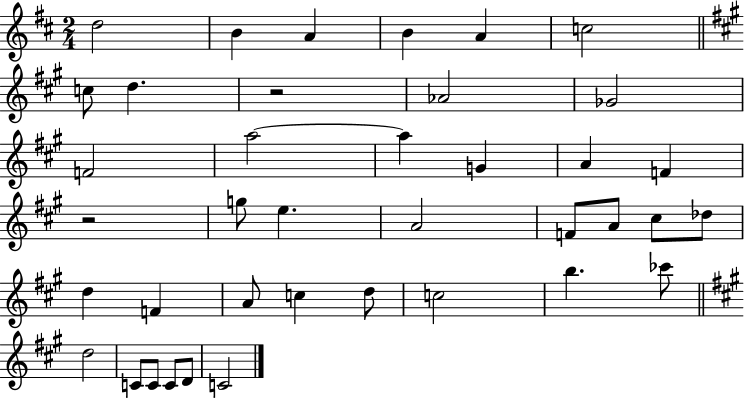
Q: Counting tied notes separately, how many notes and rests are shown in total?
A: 39